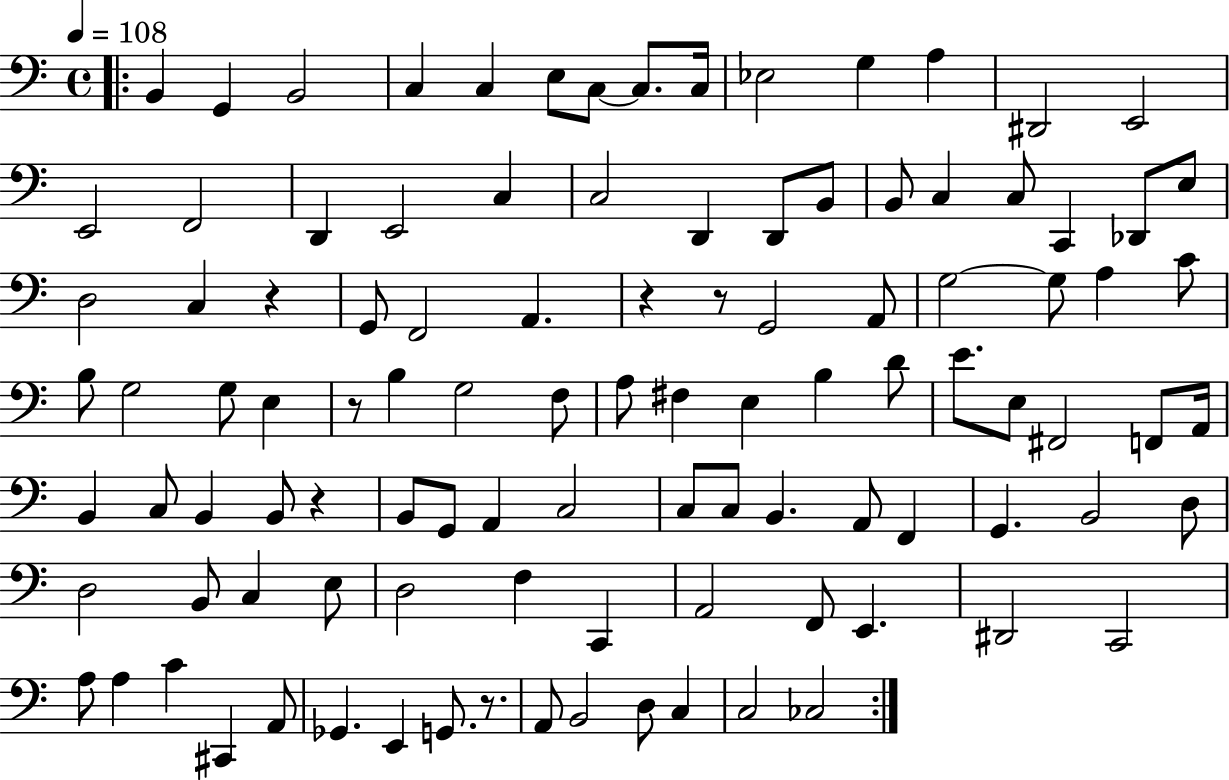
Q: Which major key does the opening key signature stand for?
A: C major